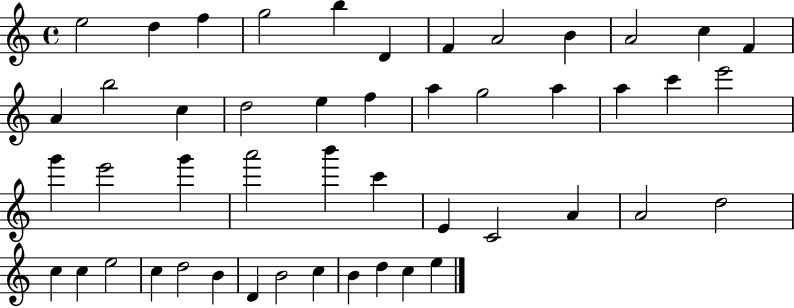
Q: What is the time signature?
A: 4/4